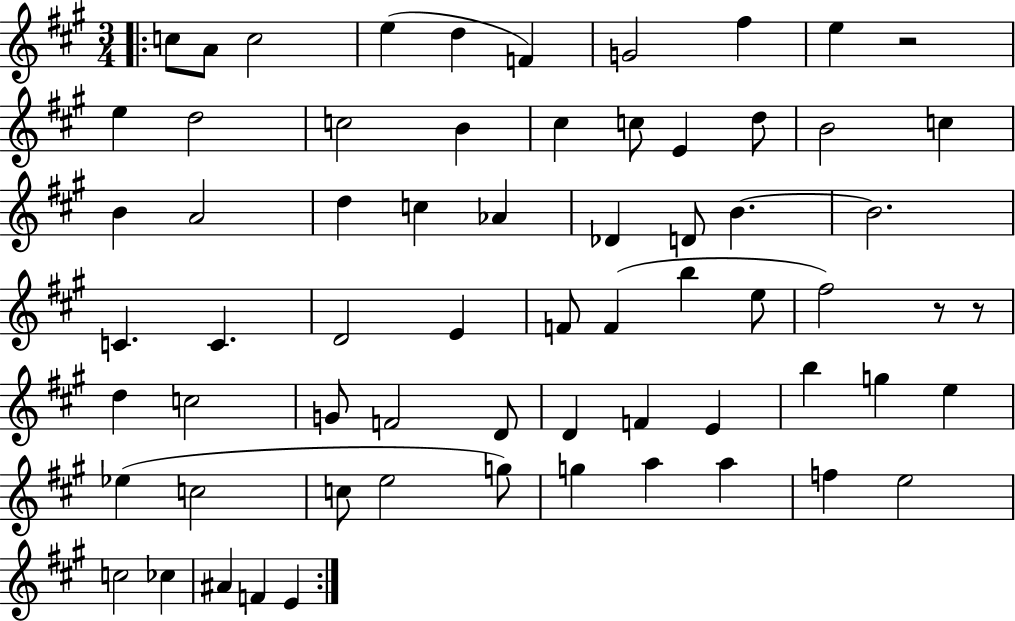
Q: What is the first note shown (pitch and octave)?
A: C5